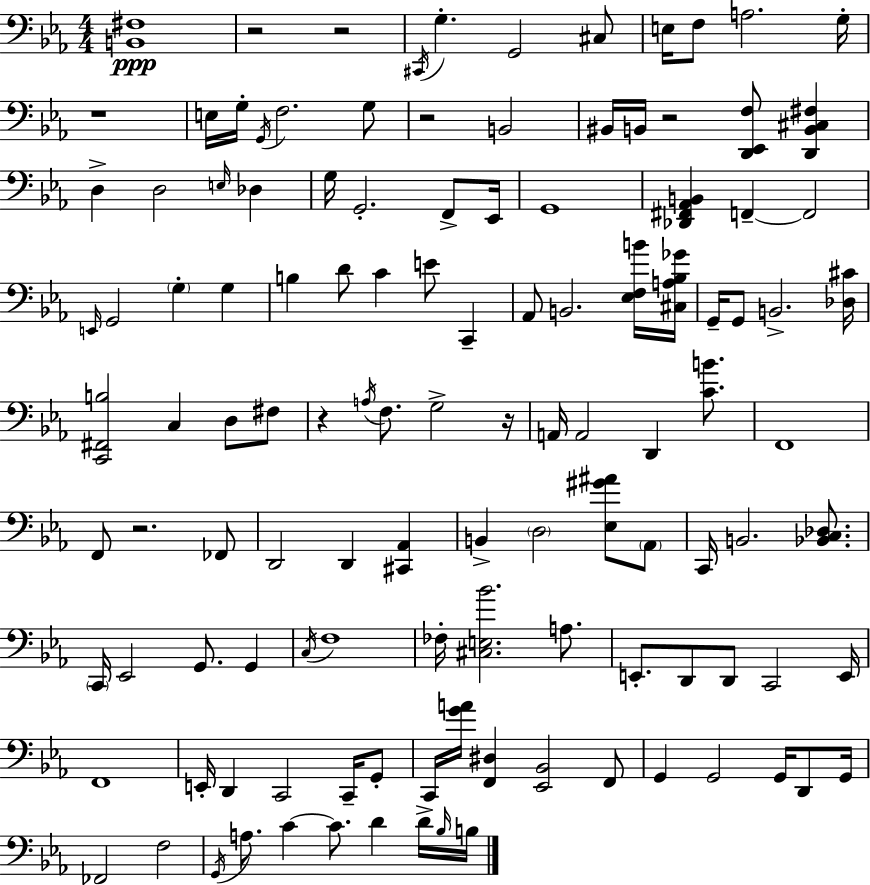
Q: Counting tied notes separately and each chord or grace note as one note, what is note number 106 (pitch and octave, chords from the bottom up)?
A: A3